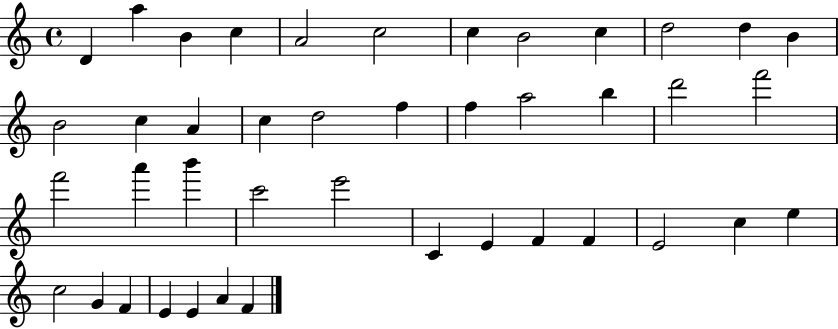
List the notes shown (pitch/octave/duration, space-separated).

D4/q A5/q B4/q C5/q A4/h C5/h C5/q B4/h C5/q D5/h D5/q B4/q B4/h C5/q A4/q C5/q D5/h F5/q F5/q A5/h B5/q D6/h F6/h F6/h A6/q B6/q C6/h E6/h C4/q E4/q F4/q F4/q E4/h C5/q E5/q C5/h G4/q F4/q E4/q E4/q A4/q F4/q